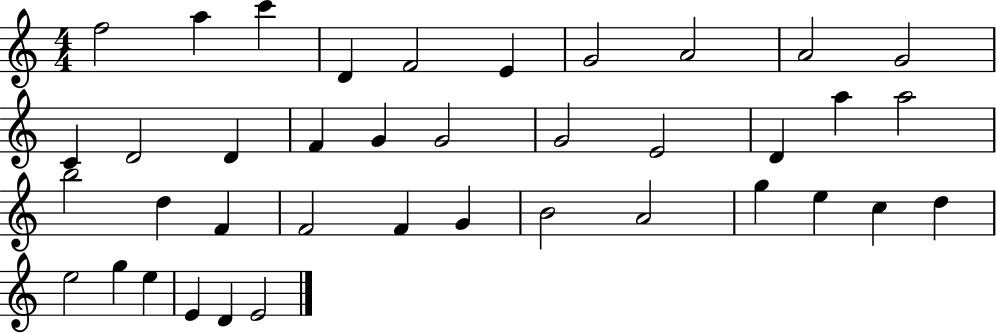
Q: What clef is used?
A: treble